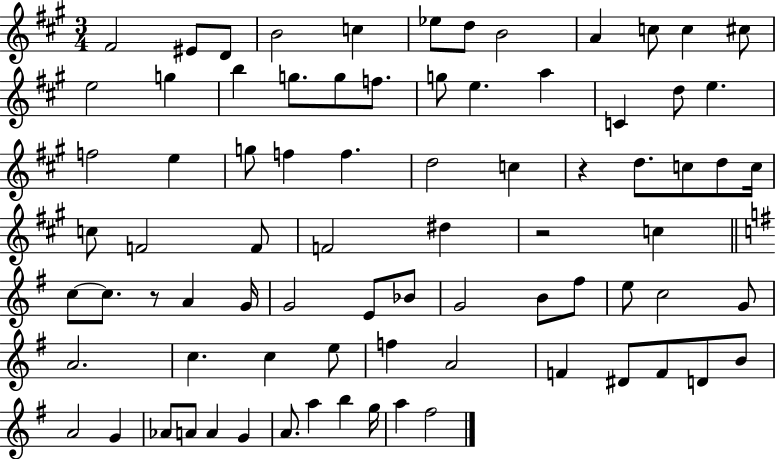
{
  \clef treble
  \numericTimeSignature
  \time 3/4
  \key a \major
  fis'2 eis'8 d'8 | b'2 c''4 | ees''8 d''8 b'2 | a'4 c''8 c''4 cis''8 | \break e''2 g''4 | b''4 g''8. g''8 f''8. | g''8 e''4. a''4 | c'4 d''8 e''4. | \break f''2 e''4 | g''8 f''4 f''4. | d''2 c''4 | r4 d''8. c''8 d''8 c''16 | \break c''8 f'2 f'8 | f'2 dis''4 | r2 c''4 | \bar "||" \break \key g \major c''8~ c''8. r8 a'4 g'16 | g'2 e'8 bes'8 | g'2 b'8 fis''8 | e''8 c''2 g'8 | \break a'2. | c''4. c''4 e''8 | f''4 a'2 | f'4 dis'8 f'8 d'8 b'8 | \break a'2 g'4 | aes'8 a'8 a'4 g'4 | a'8. a''4 b''4 g''16 | a''4 fis''2 | \break \bar "|."
}